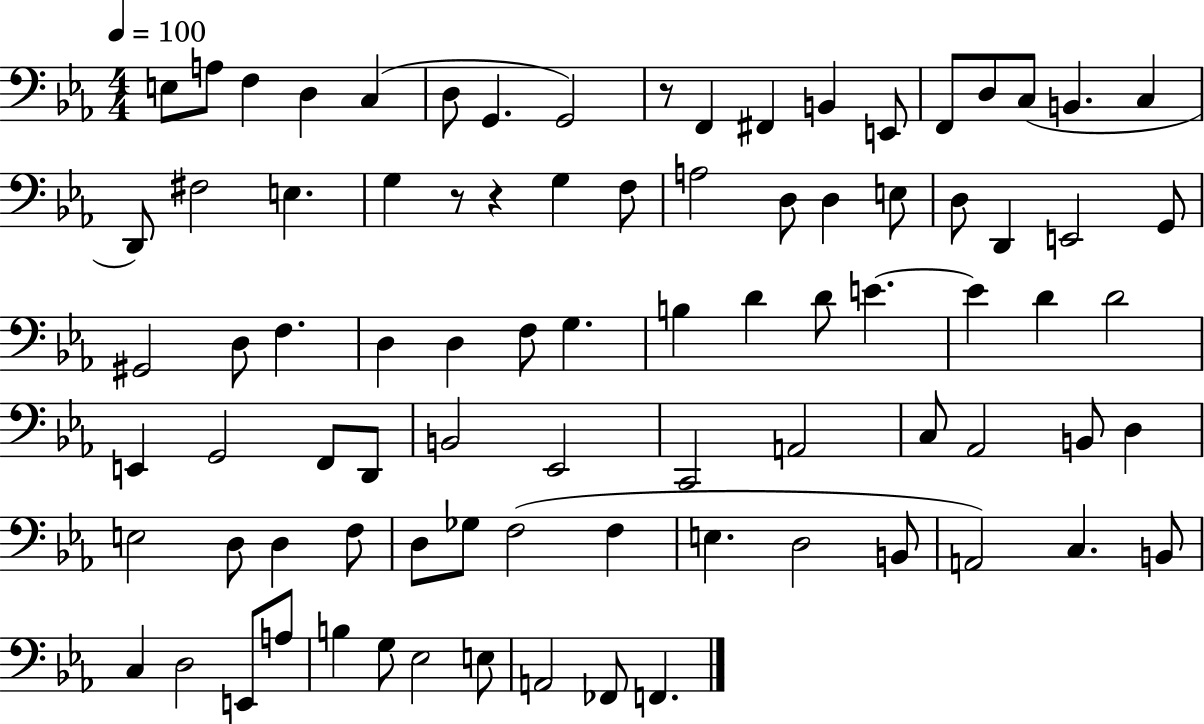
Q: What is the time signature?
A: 4/4